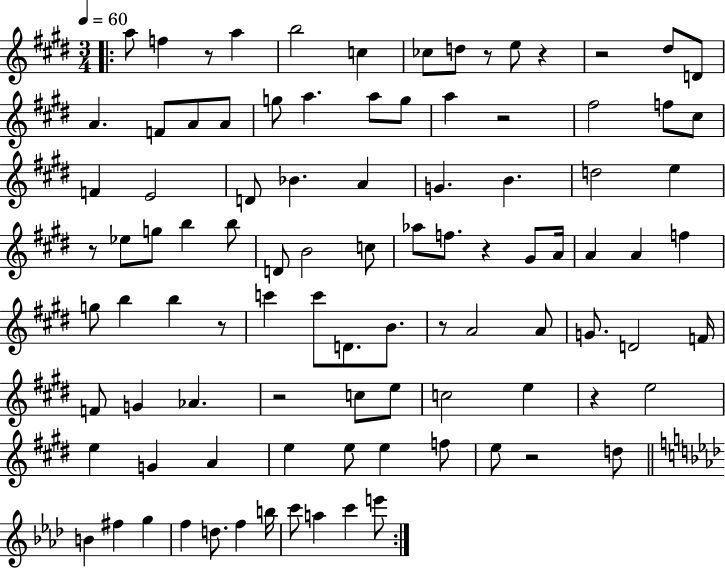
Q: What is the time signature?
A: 3/4